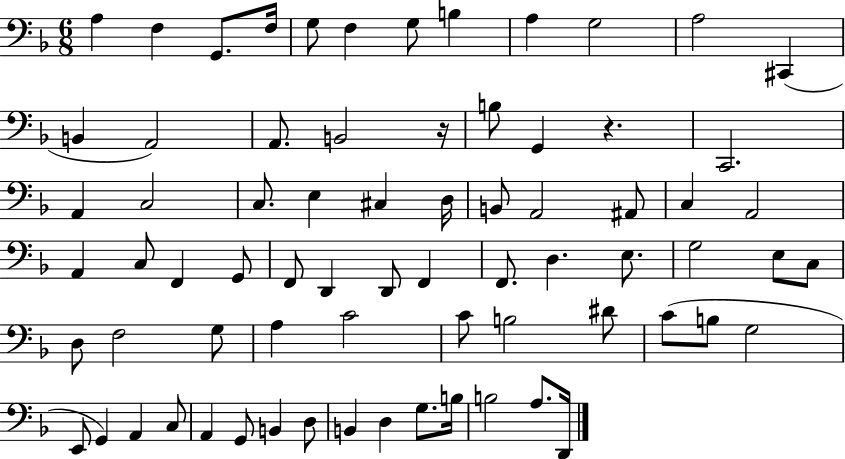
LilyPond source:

{
  \clef bass
  \numericTimeSignature
  \time 6/8
  \key f \major
  a4 f4 g,8. f16 | g8 f4 g8 b4 | a4 g2 | a2 cis,4( | \break b,4 a,2) | a,8. b,2 r16 | b8 g,4 r4. | c,2. | \break a,4 c2 | c8. e4 cis4 d16 | b,8 a,2 ais,8 | c4 a,2 | \break a,4 c8 f,4 g,8 | f,8 d,4 d,8 f,4 | f,8. d4. e8. | g2 e8 c8 | \break d8 f2 g8 | a4 c'2 | c'8 b2 dis'8 | c'8( b8 g2 | \break e,8 g,4) a,4 c8 | a,4 g,8 b,4 d8 | b,4 d4 g8. b16 | b2 a8. d,16 | \break \bar "|."
}